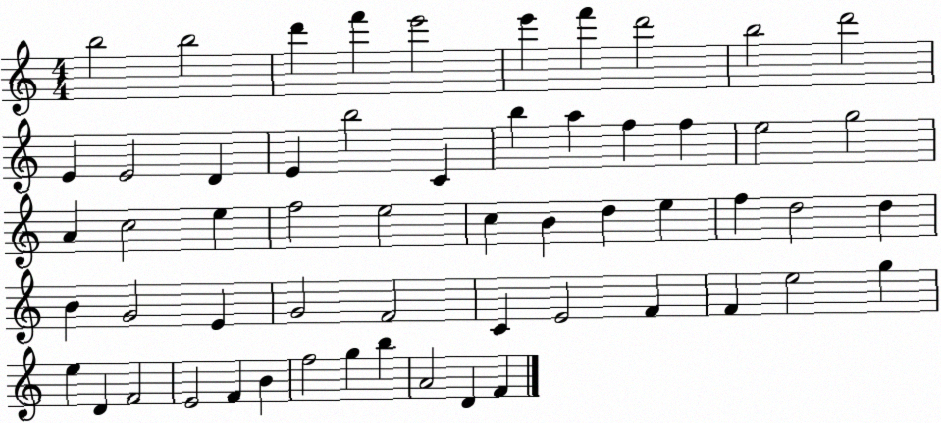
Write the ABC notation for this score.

X:1
T:
M:4/4
L:1/8
K:C
b4 b4 | d'2 f'2 e'4 | e'2 f'2 d'4 | b4 d'4 |
E2 E4 D2 | E2 b4 C2 | b2 a2 f2 f2 | e4 g4 |
A2 c4 e2 | f4 e4 | c2 B2 d2 e2 | f2 d4 d2 |
B2 G4 E2 | G4 F4 | C2 E4 F2 | F2 e4 g2 |
e2 D2 F4 | E4 F2 B2 | f4 g2 b2 | A4 D2 F2 |]